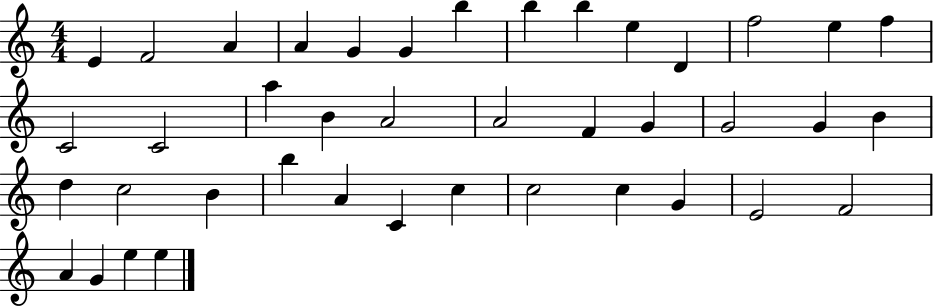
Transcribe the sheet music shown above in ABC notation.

X:1
T:
M:4/4
L:1/8
K:C
E2 F4 A2 | A2 G2 G2 b2 | b2 b2 e2 D2 | f4 e2 f2 |
C4 C4 | a2 B2 A4 | A4 F2 G2 | G4 G2 B2 |
d2 c4 B2 | b2 A2 C2 c2 | c4 c2 G2 | E4 F4 |
A2 G2 e2 e2 |]